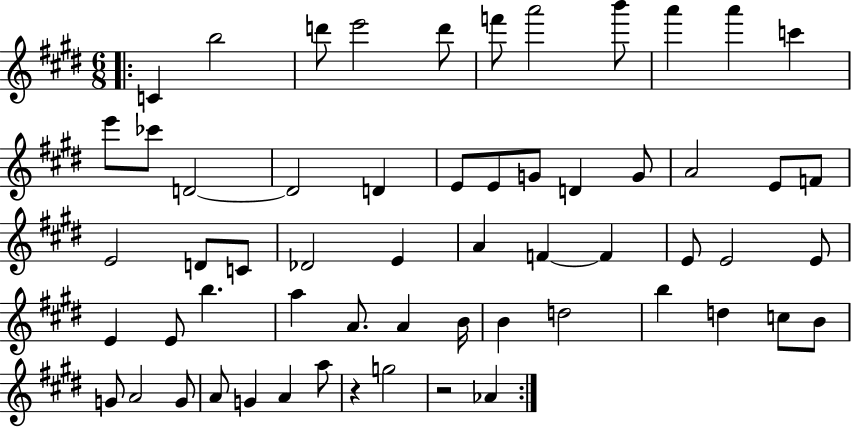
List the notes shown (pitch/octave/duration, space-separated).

C4/q B5/h D6/e E6/h D6/e F6/e A6/h B6/e A6/q A6/q C6/q E6/e Cb6/e D4/h D4/h D4/q E4/e E4/e G4/e D4/q G4/e A4/h E4/e F4/e E4/h D4/e C4/e Db4/h E4/q A4/q F4/q F4/q E4/e E4/h E4/e E4/q E4/e B5/q. A5/q A4/e. A4/q B4/s B4/q D5/h B5/q D5/q C5/e B4/e G4/e A4/h G4/e A4/e G4/q A4/q A5/e R/q G5/h R/h Ab4/q